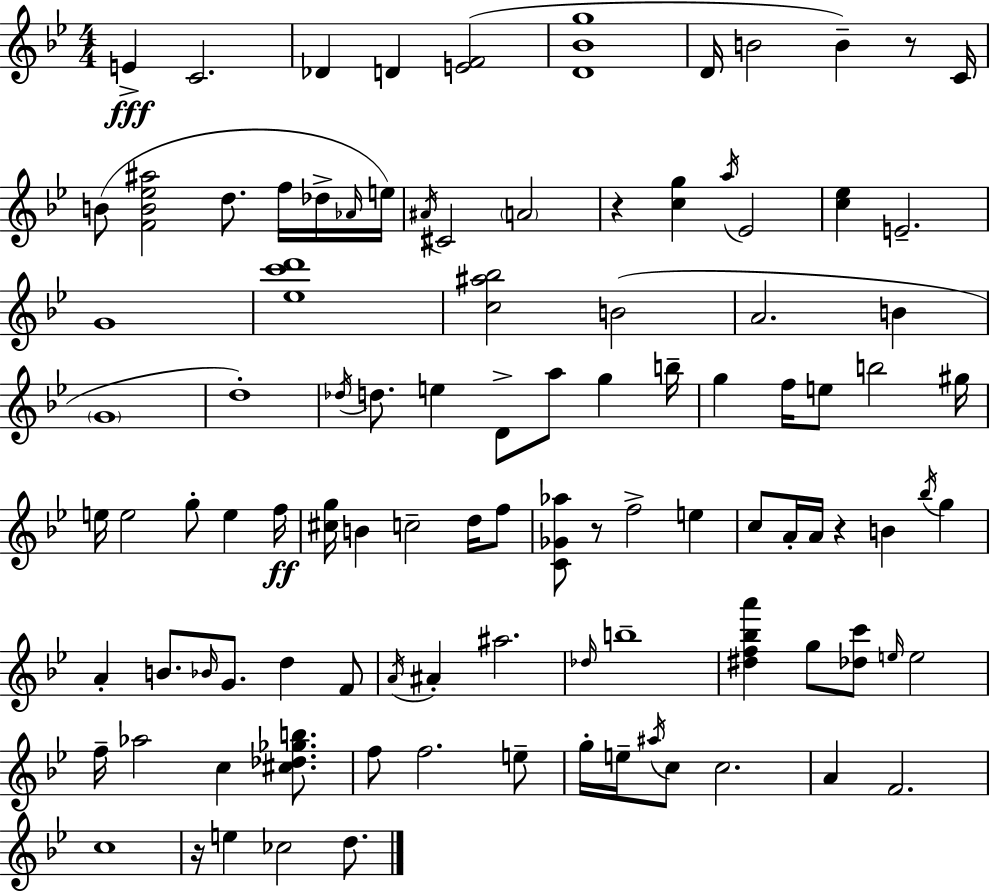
E4/q C4/h. Db4/q D4/q [E4,F4]/h [D4,Bb4,G5]/w D4/s B4/h B4/q R/e C4/s B4/e [F4,B4,Eb5,A#5]/h D5/e. F5/s Db5/s {Ab4/s} E5/s {A#4/s} C#4/h A4/h R/q [C5,G5]/q {A5/s} Eb4/h [C5,Eb5]/q E4/h. G4/w [Eb5,C6,D6]/w [C5,A#5,Bb5]/h B4/h A4/h. B4/q G4/w D5/w {Db5/s} D5/e. E5/q D4/e A5/e G5/q B5/s G5/q F5/s E5/e B5/h G#5/s E5/s E5/h G5/e E5/q F5/s [C#5,G5]/s B4/q C5/h D5/s F5/e [C4,Gb4,Ab5]/e R/e F5/h E5/q C5/e A4/s A4/s R/q B4/q {Bb5/s} G5/q A4/q B4/e. {Bb4/s} G4/e. D5/q F4/e {A4/s} A#4/q A#5/h. {Db5/s} B5/w [D#5,F5,Bb5,A6]/q G5/e [Db5,C6]/e {E5/s} E5/h F5/s Ab5/h C5/q [C#5,Db5,Gb5,B5]/e. F5/e F5/h. E5/e G5/s E5/s {A#5/s} C5/e C5/h. A4/q F4/h. C5/w R/s E5/q Cb5/h D5/e.